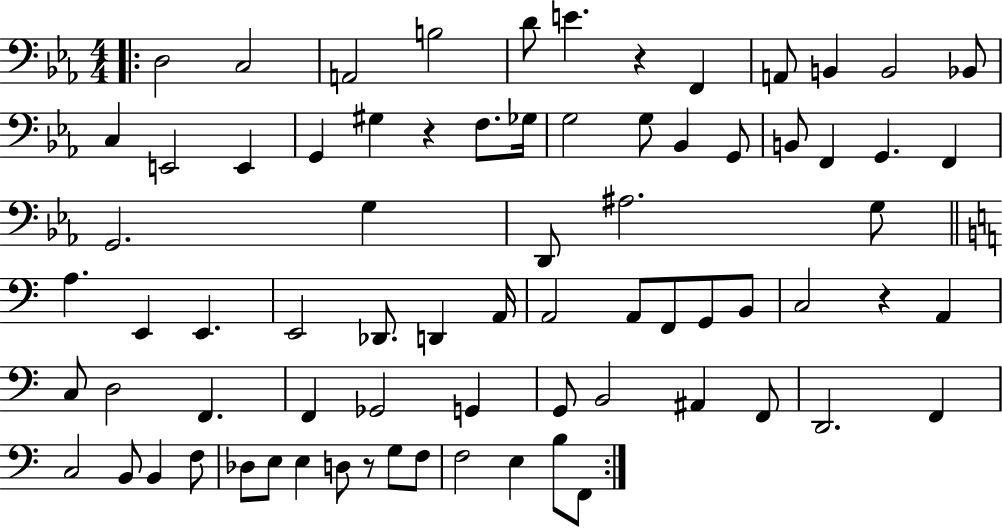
D3/h C3/h A2/h B3/h D4/e E4/q. R/q F2/q A2/e B2/q B2/h Bb2/e C3/q E2/h E2/q G2/q G#3/q R/q F3/e. Gb3/s G3/h G3/e Bb2/q G2/e B2/e F2/q G2/q. F2/q G2/h. G3/q D2/e A#3/h. G3/e A3/q. E2/q E2/q. E2/h Db2/e. D2/q A2/s A2/h A2/e F2/e G2/e B2/e C3/h R/q A2/q C3/e D3/h F2/q. F2/q Gb2/h G2/q G2/e B2/h A#2/q F2/e D2/h. F2/q C3/h B2/e B2/q F3/e Db3/e E3/e E3/q D3/e R/e G3/e F3/e F3/h E3/q B3/e F2/e